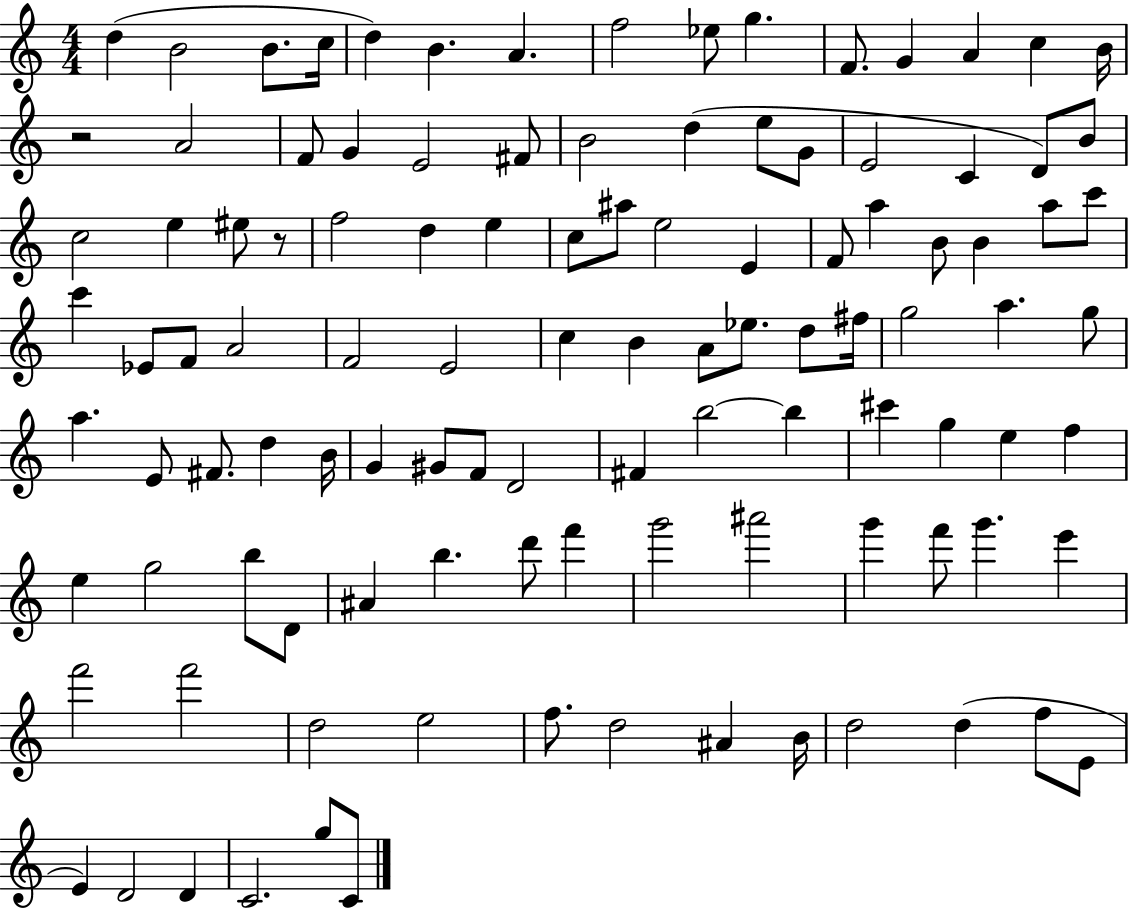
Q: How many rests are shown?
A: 2